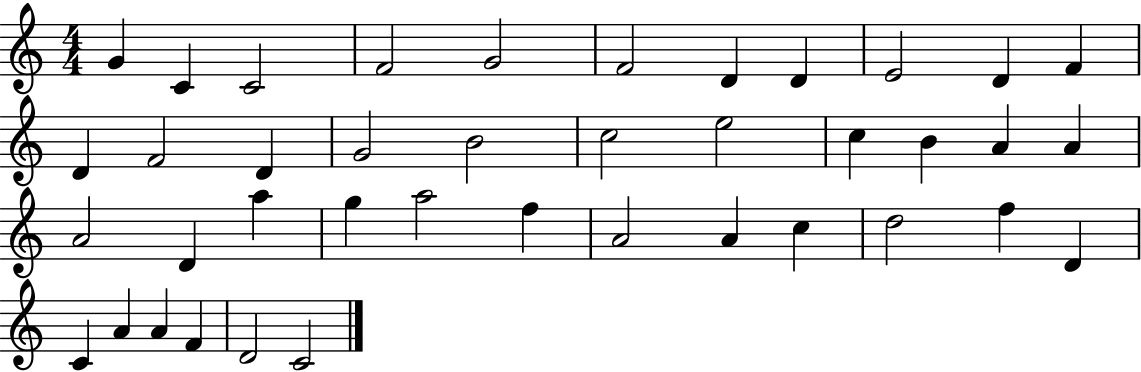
G4/q C4/q C4/h F4/h G4/h F4/h D4/q D4/q E4/h D4/q F4/q D4/q F4/h D4/q G4/h B4/h C5/h E5/h C5/q B4/q A4/q A4/q A4/h D4/q A5/q G5/q A5/h F5/q A4/h A4/q C5/q D5/h F5/q D4/q C4/q A4/q A4/q F4/q D4/h C4/h